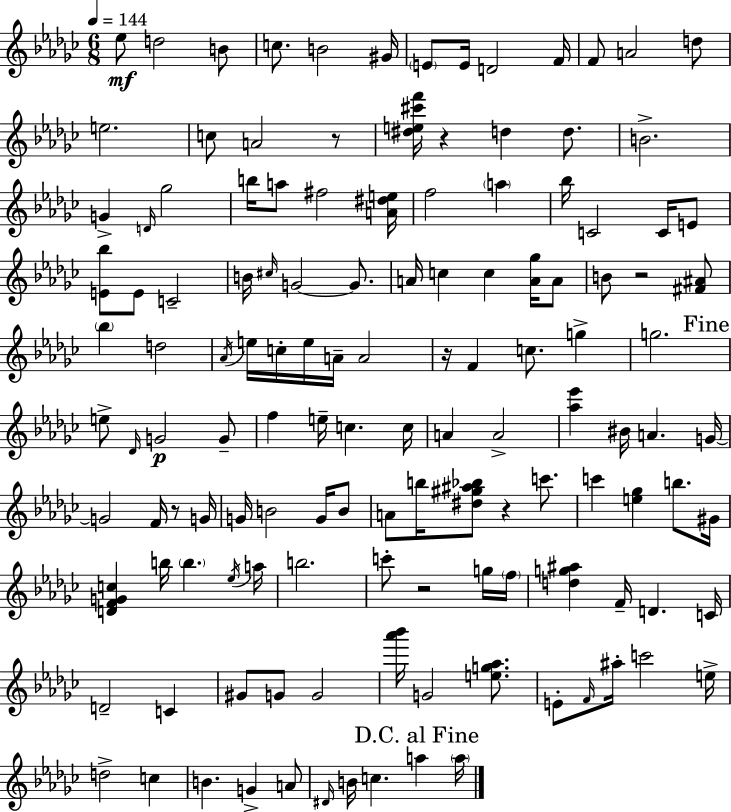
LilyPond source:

{
  \clef treble
  \numericTimeSignature
  \time 6/8
  \key ees \minor
  \tempo 4 = 144
  ees''8\mf d''2 b'8 | c''8. b'2 gis'16 | \parenthesize e'8 e'16 d'2 f'16 | f'8 a'2 d''8 | \break e''2. | c''8 a'2 r8 | <dis'' e'' cis''' f'''>16 r4 d''4 d''8. | b'2.-> | \break g'4-> \grace { d'16 } ges''2 | b''16 a''8 fis''2 <a' dis'' e''>16 | f''2 \parenthesize a''4 | bes''16 c'2 c'16 e'8 | \break <e' bes''>8 e'8 c'2-- | b'16 \grace { cis''16 } g'2~ g'8. | a'16 c''4 c''4 <a' ges''>16 a'8 | b'8 r2 <fis' ais'>8 | \break \parenthesize bes''4 d''2 | \acciaccatura { aes'16 } e''16 c''16-. e''16 a'16-- a'2 | r16 f'4 c''8. g''4-> | g''2. | \break \once \override Score.RehearsalMark.break-visibility = #begin-of-line-invisible \once \override Score.RehearsalMark.self-alignment-X = #RIGHT \mark "Fine" e''8-> \grace { des'16 } g'2\p g'8-- | f''4 e''16-- c''4. c''16 | a'4 a'2-> | <aes'' ees'''>4 bis'16 a'4. g'16~ | \break g'2 f'16 r8 g'16 | g'16 b'2 g'16 b'8 | a'8 b''16 <dis'' gis'' ais'' bes''>8 r4 c'''8. | c'''4 <e'' ges''>4 b''8. gis'16 | \break <d' f' g' c''>4 b''16 \parenthesize b''4. \acciaccatura { ees''16 } a''16 | b''2. | c'''8-. r2 g''16 \parenthesize f''16 | <d'' g'' ais''>4 f'16-- d'4. c'16 | \break d'2-- c'4 | gis'8 g'8 g'2 | <aes''' bes'''>16 g'2 <e'' g'' aes''>8. | e'8-. \grace { f'16 } ais''16-. c'''2 e''16-> | \break d''2-> c''4 | b'4. g'4-> a'8 | \grace { dis'16 } b'16 c''4. a''4 \parenthesize a''16 | \once \override Score.RehearsalMark.break-visibility = #begin-of-line-invisible \once \override Score.RehearsalMark.self-alignment-X = #RIGHT \mark "D.C. al Fine" \bar "|."
}